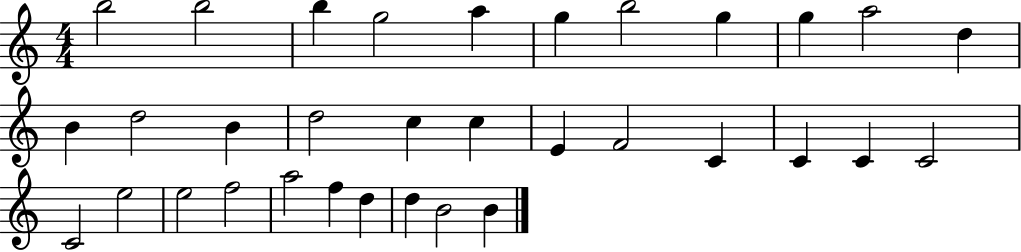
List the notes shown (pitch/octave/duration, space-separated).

B5/h B5/h B5/q G5/h A5/q G5/q B5/h G5/q G5/q A5/h D5/q B4/q D5/h B4/q D5/h C5/q C5/q E4/q F4/h C4/q C4/q C4/q C4/h C4/h E5/h E5/h F5/h A5/h F5/q D5/q D5/q B4/h B4/q